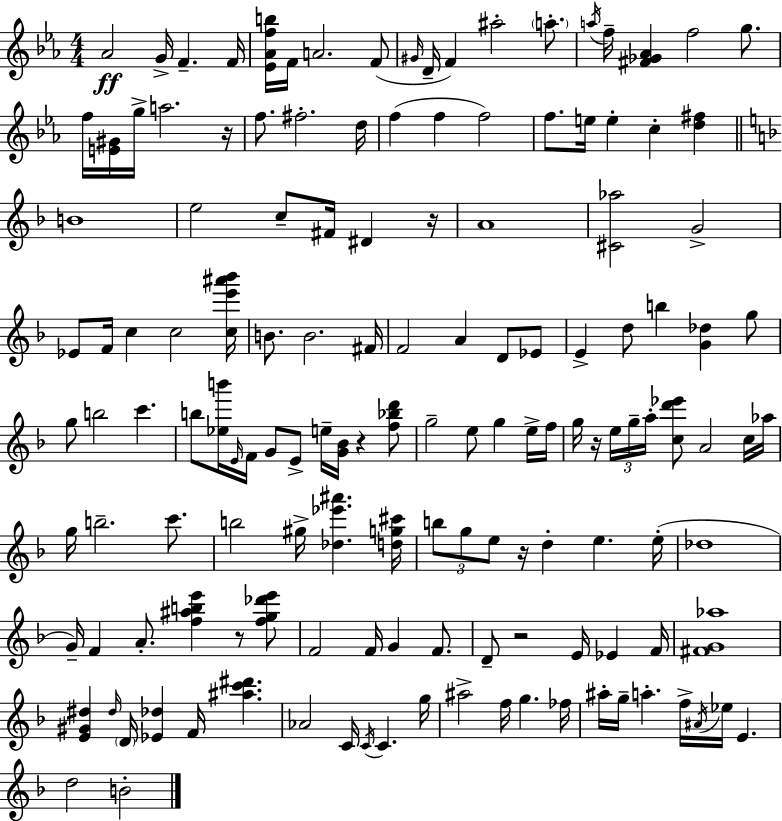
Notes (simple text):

Ab4/h G4/s F4/q. F4/s [Eb4,Ab4,F5,B5]/s F4/s A4/h. F4/e {G#4/s} D4/s F4/q A#5/h A5/e. {A5/s} F5/s [F#4,Gb4,Ab4]/q F5/h G5/e. F5/s [E4,G#4]/s G5/s A5/h. R/s F5/e. F#5/h. D5/s F5/q F5/q F5/h F5/e. E5/s E5/q C5/q [D5,F#5]/q B4/w E5/h C5/e F#4/s D#4/q R/s A4/w [C#4,Ab5]/h G4/h Eb4/e F4/s C5/q C5/h [C5,E6,A#6,Bb6]/s B4/e. B4/h. F#4/s F4/h A4/q D4/e Eb4/e E4/q D5/e B5/q [G4,Db5]/q G5/e G5/e B5/h C6/q. B5/e [Eb5,B6]/s {E4/s} F4/s G4/e E4/e E5/s [G4,Bb4]/s R/q [F5,Bb5,D6]/e G5/h E5/e G5/q E5/s F5/s G5/s R/s 3(E5/s G5/s A5/s) [C5,D6,Eb6]/e A4/h C5/s Ab5/s G5/s B5/h. C6/e. B5/h G#5/s [Db5,Eb6,A#6]/q. [D5,G5,C#6]/s 3(B5/e G5/e E5/e) R/s D5/q E5/q. E5/s Db5/w G4/s F4/q A4/e. [F5,A#5,B5,E6]/q R/e [F5,G5,Db6,E6]/e F4/h F4/s G4/q F4/e. D4/e R/h E4/s Eb4/q F4/s [F#4,G4,Ab5]/w [E4,G#4,D#5]/q {D#5/s} D4/s [Eb4,Db5]/q F4/s [A#5,C6,D#6]/q. Ab4/h C4/s {C4/s} C4/q. G5/s A#5/h F5/s G5/q. Fb5/s A#5/s G5/s A5/q. F5/s {A#4/s} Eb5/s E4/q. D5/h B4/h